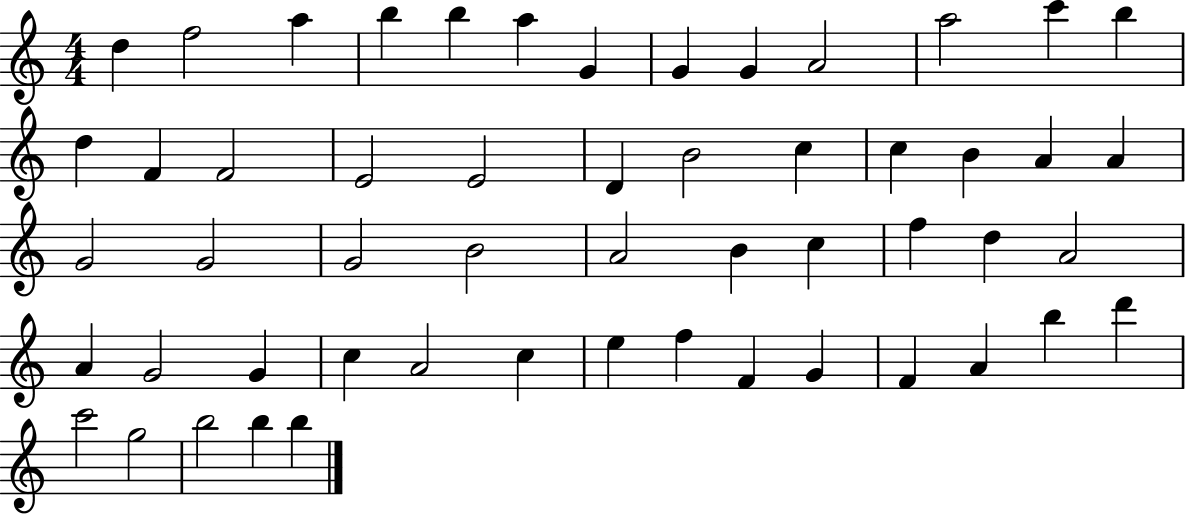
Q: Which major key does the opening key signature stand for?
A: C major